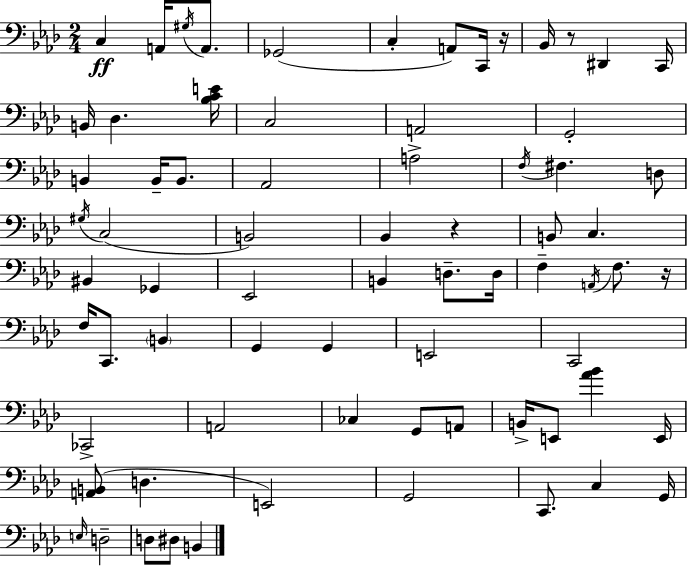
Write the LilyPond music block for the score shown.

{
  \clef bass
  \numericTimeSignature
  \time 2/4
  \key aes \major
  c4\ff a,16 \acciaccatura { gis16 } a,8. | ges,2( | c4-. a,8) c,16 r16 | bes,16 r8 dis,4 c,16 | \break b,16 des4. <bes c' e'>16 | c2 | a,2 | g,2-. | \break b,4 b,16-- b,8. | aes,2 | a2-> | \acciaccatura { f16 } fis4. d8 | \break \acciaccatura { gis16 }( c2 | b,2) | bes,4 r4 | b,8 c4. | \break bis,4 ges,4 | ees,2 | b,4 d8.-- d16 | f4-- \acciaccatura { a,16 } f8. r16 | \break f16 c,8. \parenthesize b,4 | g,4 g,4 | e,2 | c,2 | \break ces,2-> | a,2 | ces4 g,8 a,8 | b,16-> e,8 <aes' bes'>4 e,16 | \break <a, b,>8( d4. | e,2) | g,2 | c,8. c4 g,16 | \break \grace { e16 } d2-- | d8 dis8 b,4 | \bar "|."
}